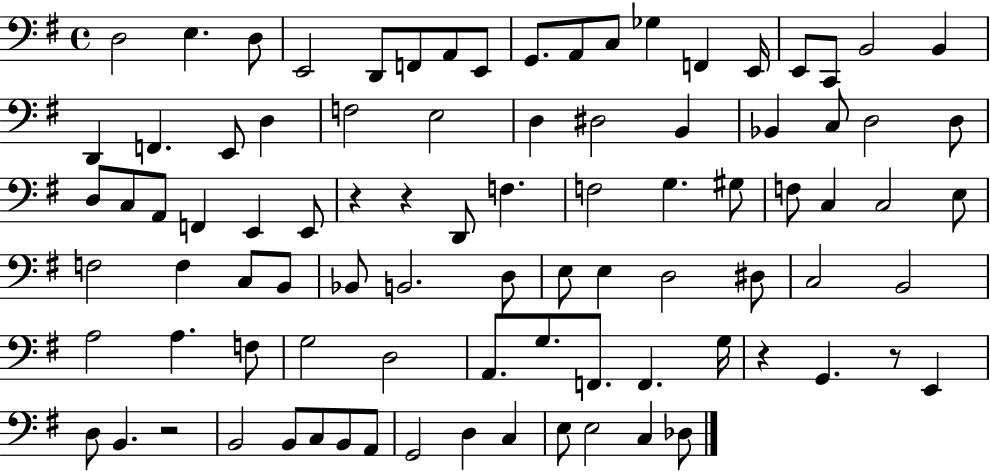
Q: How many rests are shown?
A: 5